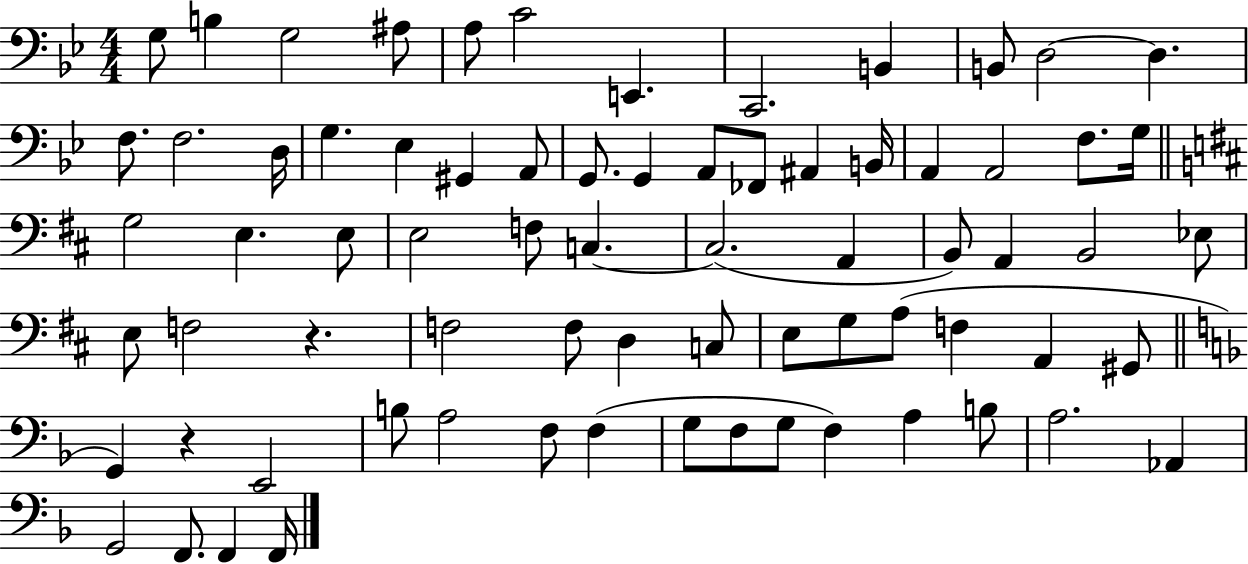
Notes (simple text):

G3/e B3/q G3/h A#3/e A3/e C4/h E2/q. C2/h. B2/q B2/e D3/h D3/q. F3/e. F3/h. D3/s G3/q. Eb3/q G#2/q A2/e G2/e. G2/q A2/e Fb2/e A#2/q B2/s A2/q A2/h F3/e. G3/s G3/h E3/q. E3/e E3/h F3/e C3/q. C3/h. A2/q B2/e A2/q B2/h Eb3/e E3/e F3/h R/q. F3/h F3/e D3/q C3/e E3/e G3/e A3/e F3/q A2/q G#2/e G2/q R/q E2/h B3/e A3/h F3/e F3/q G3/e F3/e G3/e F3/q A3/q B3/e A3/h. Ab2/q G2/h F2/e. F2/q F2/s